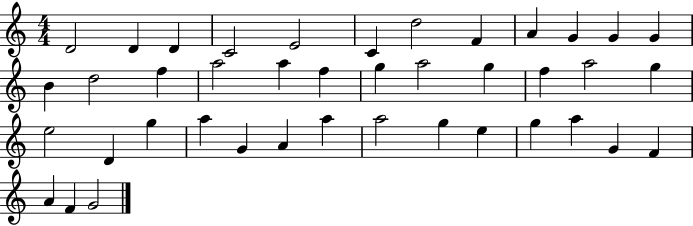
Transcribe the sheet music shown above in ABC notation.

X:1
T:
M:4/4
L:1/8
K:C
D4 D2 D2 | C4 E4 | C2 d4 F2 | A2 G2 G2 G2 |
B2 d4 f2 | a4 a2 f2 | g2 a4 g2 | f2 a4 g2 |
e4 D2 g2 | a2 G2 A2 a2 | a4 g2 e2 | g2 a2 G2 F2 |
A2 F2 G4 |]